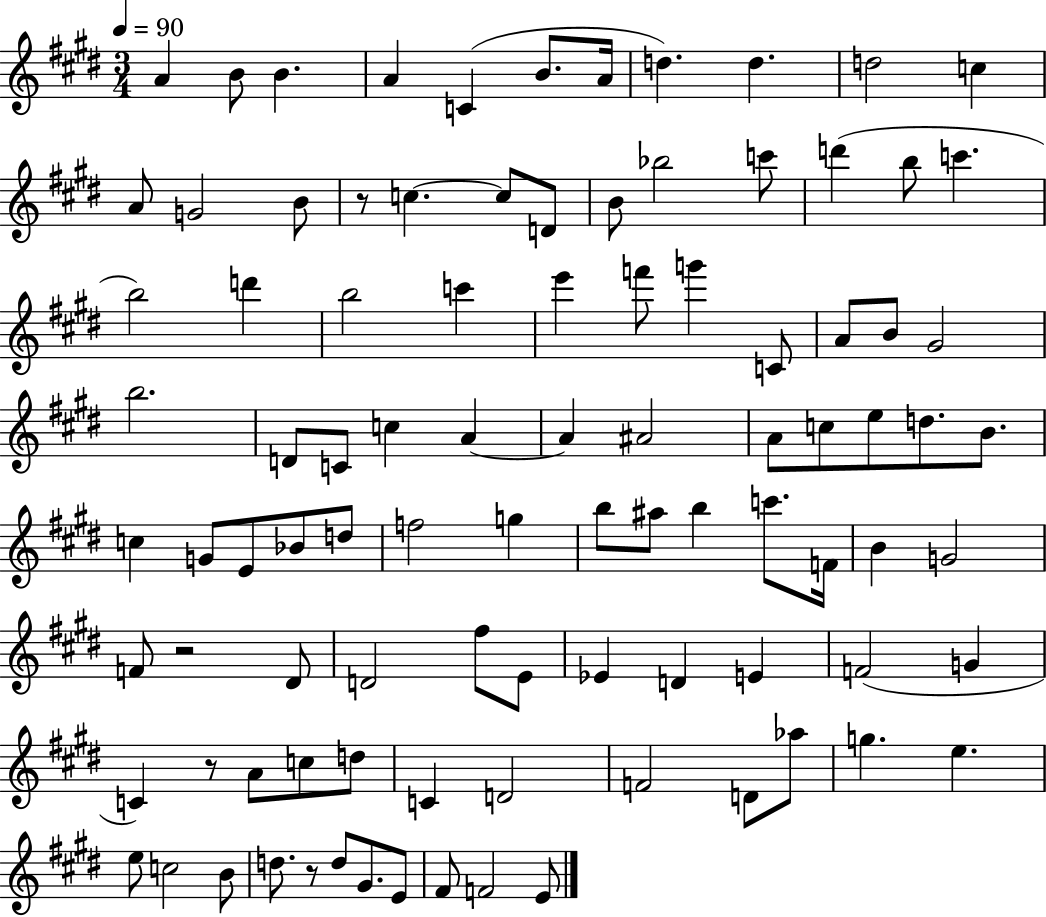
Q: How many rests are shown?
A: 4